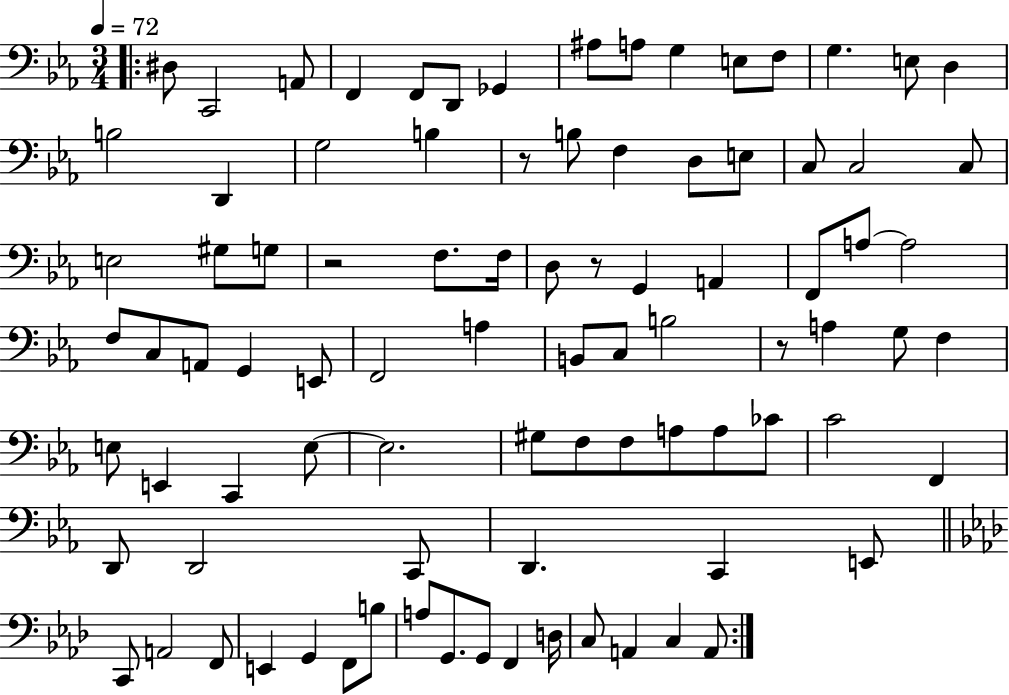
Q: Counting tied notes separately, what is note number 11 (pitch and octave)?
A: E3